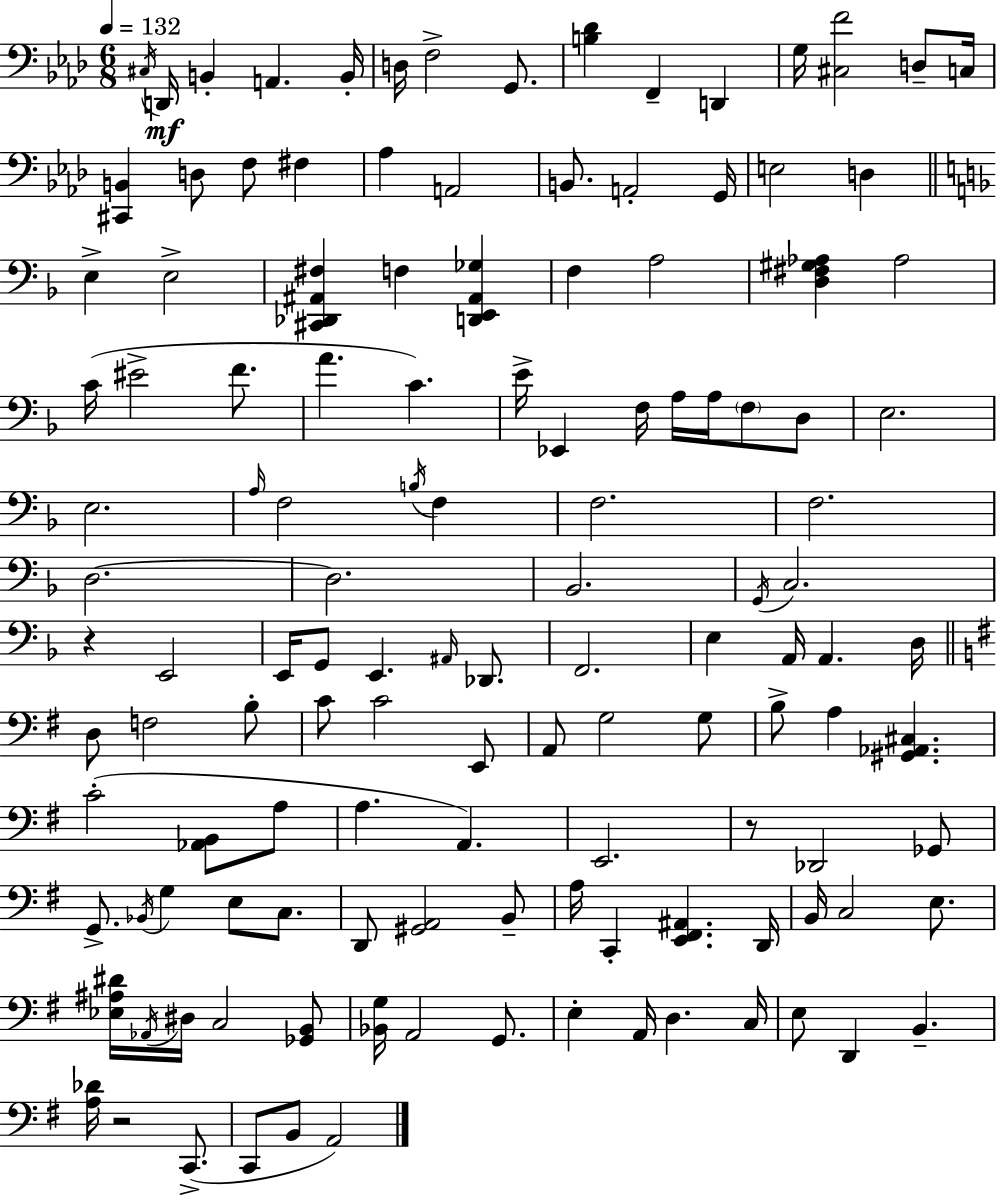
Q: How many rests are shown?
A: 3